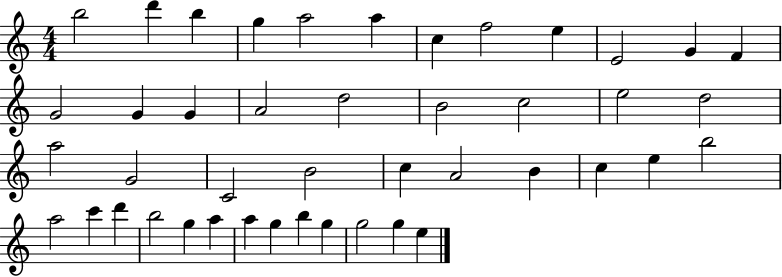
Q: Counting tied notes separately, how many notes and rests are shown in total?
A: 44